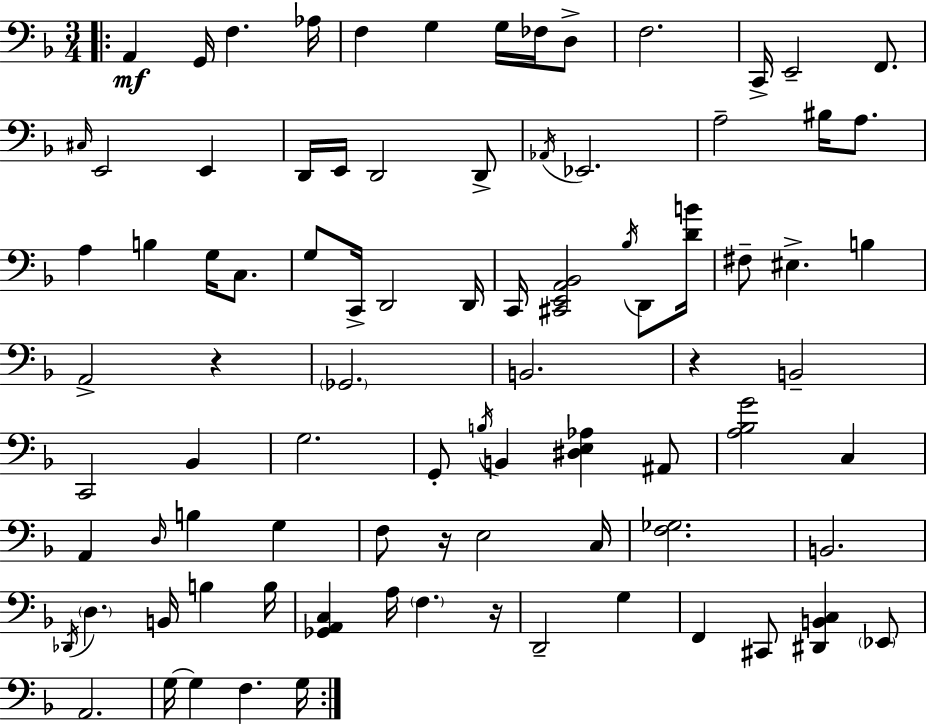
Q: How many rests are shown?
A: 4